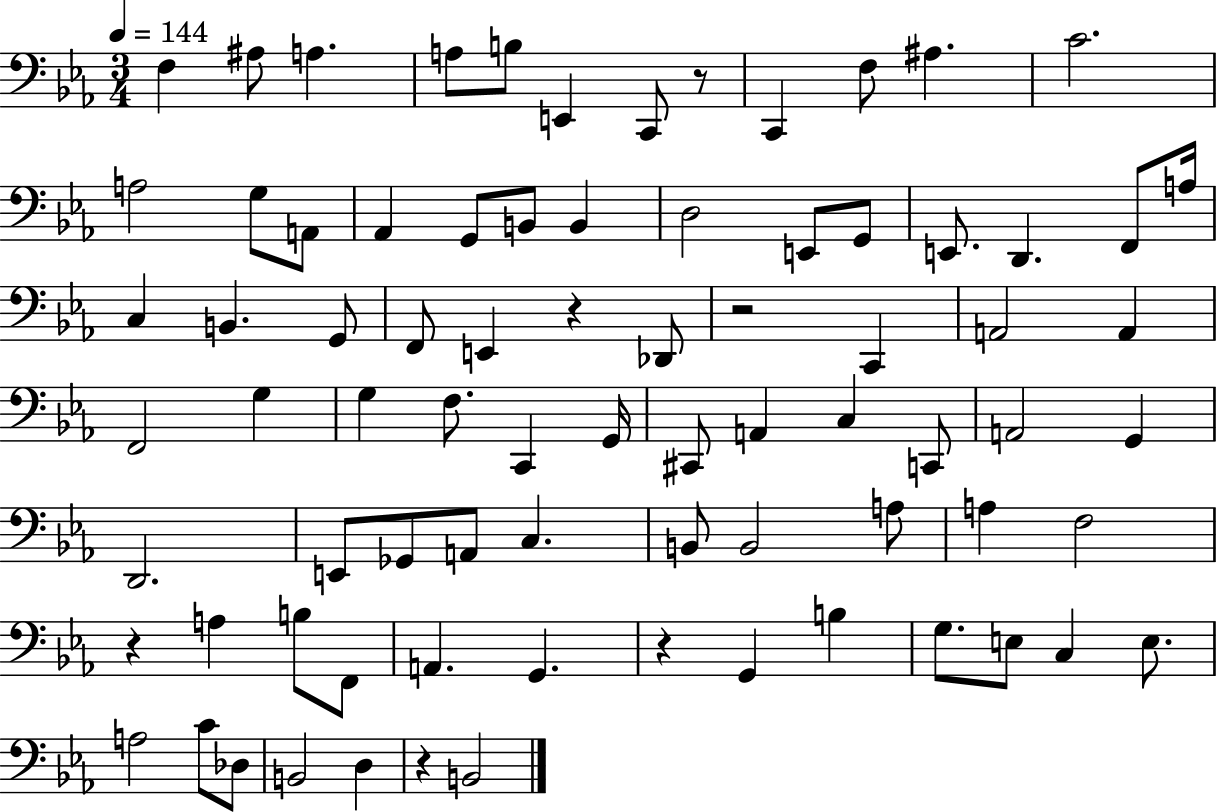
{
  \clef bass
  \numericTimeSignature
  \time 3/4
  \key ees \major
  \tempo 4 = 144
  f4 ais8 a4. | a8 b8 e,4 c,8 r8 | c,4 f8 ais4. | c'2. | \break a2 g8 a,8 | aes,4 g,8 b,8 b,4 | d2 e,8 g,8 | e,8. d,4. f,8 a16 | \break c4 b,4. g,8 | f,8 e,4 r4 des,8 | r2 c,4 | a,2 a,4 | \break f,2 g4 | g4 f8. c,4 g,16 | cis,8 a,4 c4 c,8 | a,2 g,4 | \break d,2. | e,8 ges,8 a,8 c4. | b,8 b,2 a8 | a4 f2 | \break r4 a4 b8 f,8 | a,4. g,4. | r4 g,4 b4 | g8. e8 c4 e8. | \break a2 c'8 des8 | b,2 d4 | r4 b,2 | \bar "|."
}